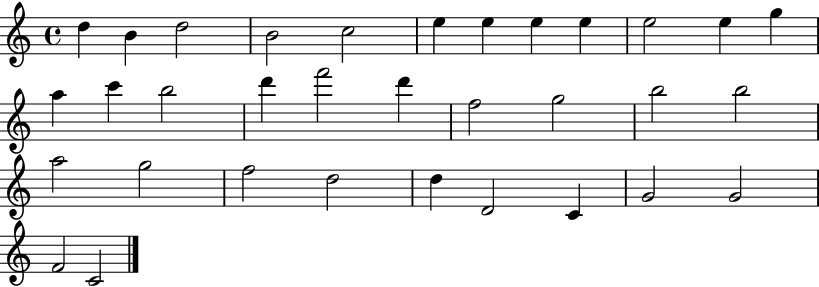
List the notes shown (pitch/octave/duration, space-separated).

D5/q B4/q D5/h B4/h C5/h E5/q E5/q E5/q E5/q E5/h E5/q G5/q A5/q C6/q B5/h D6/q F6/h D6/q F5/h G5/h B5/h B5/h A5/h G5/h F5/h D5/h D5/q D4/h C4/q G4/h G4/h F4/h C4/h